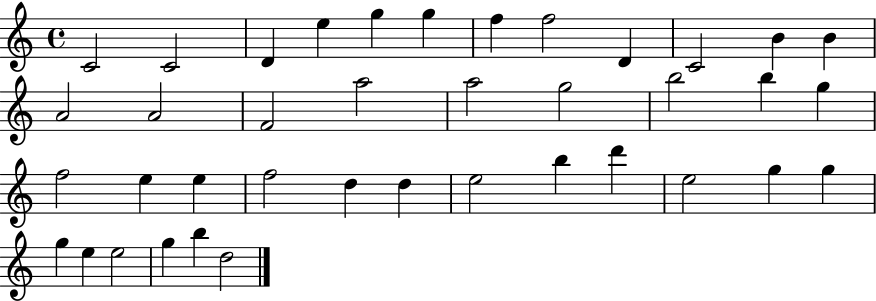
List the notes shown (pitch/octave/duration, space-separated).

C4/h C4/h D4/q E5/q G5/q G5/q F5/q F5/h D4/q C4/h B4/q B4/q A4/h A4/h F4/h A5/h A5/h G5/h B5/h B5/q G5/q F5/h E5/q E5/q F5/h D5/q D5/q E5/h B5/q D6/q E5/h G5/q G5/q G5/q E5/q E5/h G5/q B5/q D5/h